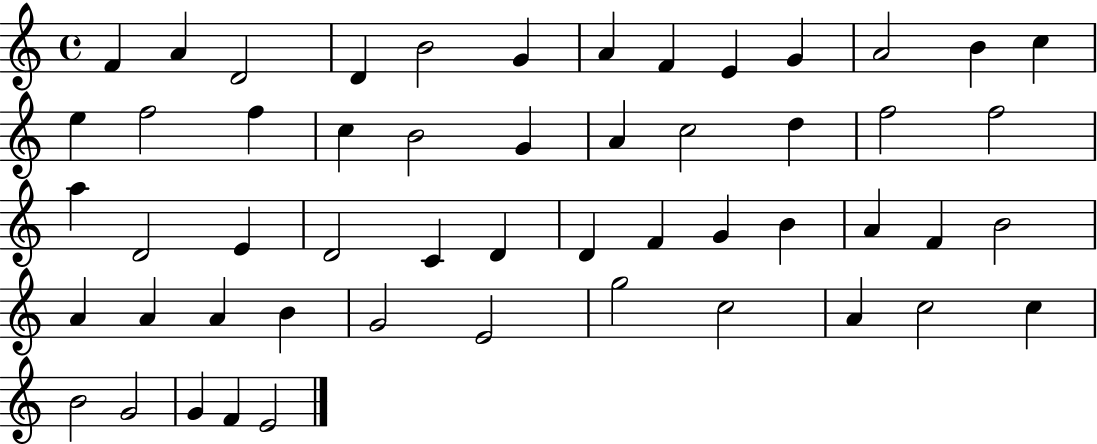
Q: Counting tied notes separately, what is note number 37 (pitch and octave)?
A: B4